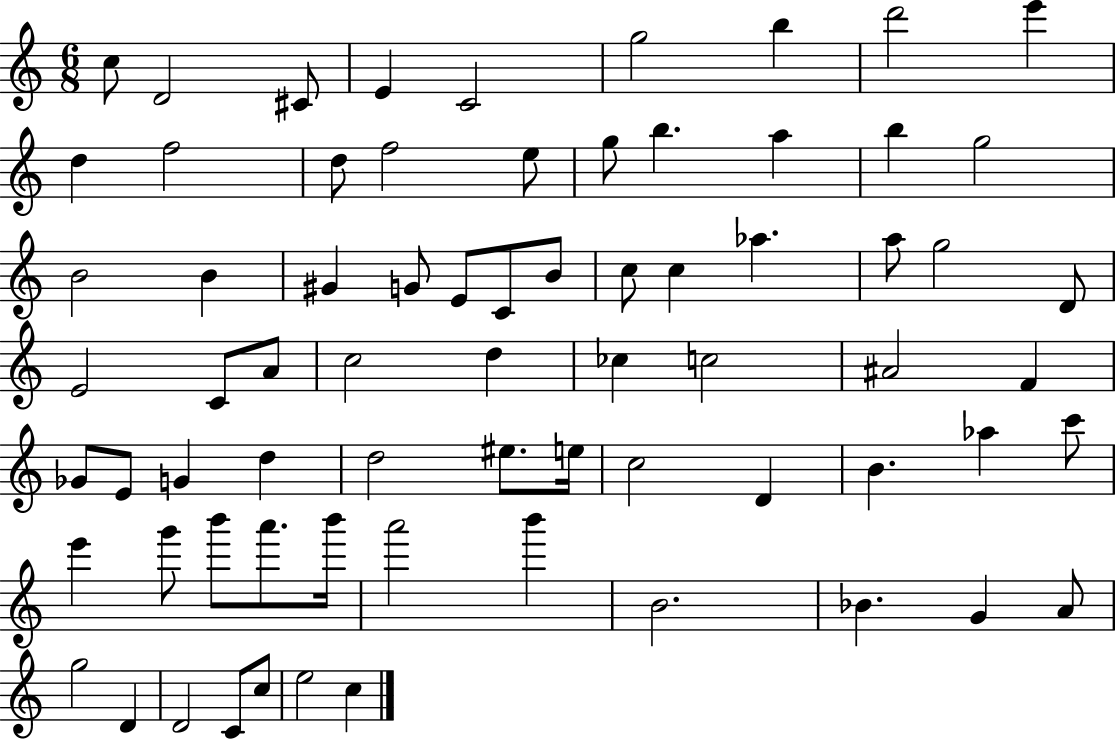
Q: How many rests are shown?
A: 0